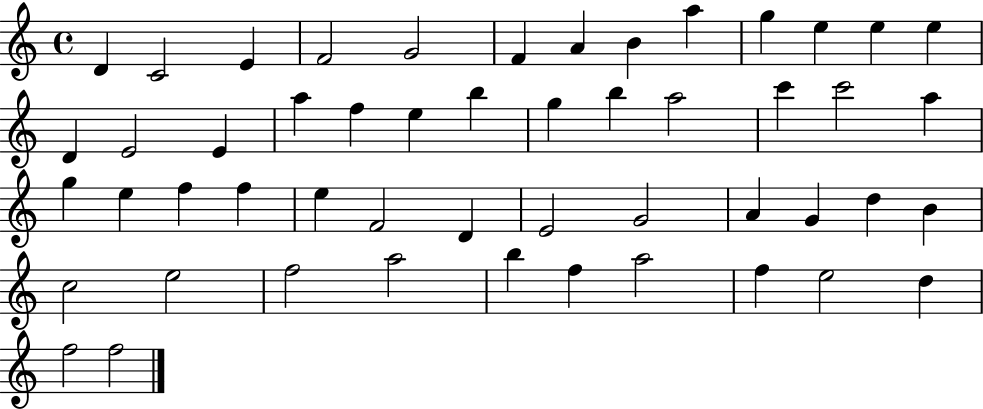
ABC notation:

X:1
T:
M:C
L:1/8
K:C
D2 C4 E2 | F4 G4 | F2 A2 B2 a2 | g2 e2 e2 e2 |
D2 E4 E2 | a2 f2 e2 b2 | g2 b2 a4 | c'2 c'4 a2 |
g2 e2 f2 f2 | e2 F4 D2 | E4 G4 | A2 G2 d2 B2 |
c4 e4 | f4 a4 | b2 f2 a4 | f2 e4 d2 |
f4 f4 |]